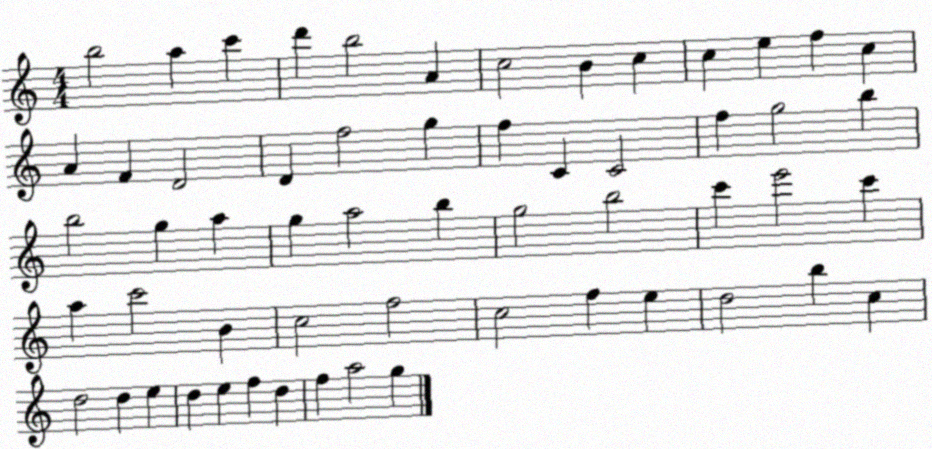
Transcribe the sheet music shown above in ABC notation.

X:1
T:
M:4/4
L:1/8
K:C
b4 a2 c'2 | d'2 b4 A2 | c4 B2 c2 | c2 e2 f2 c2 |
A2 F2 D4 | D2 f4 g2 | f2 C2 C4 | f2 g4 b2 |
b4 g2 a2 | g2 a4 b2 | g4 b4 | c'2 e'4 c'2 |
a2 c'4 B2 | c4 f4 | c4 f2 e2 | d4 b2 c2 |
d4 d2 e2 | d2 e2 f2 d2 | f2 a4 g2 |]